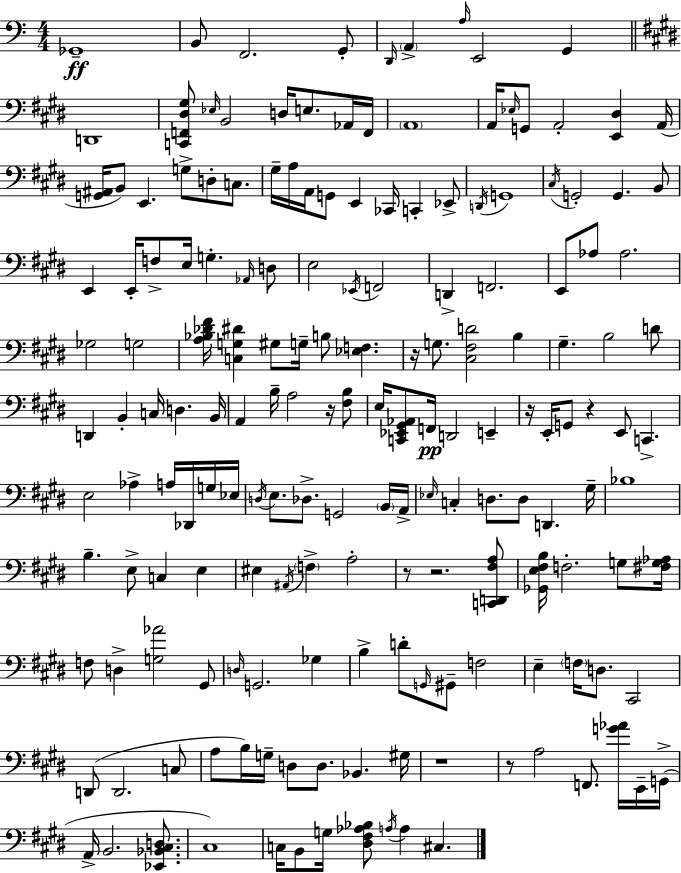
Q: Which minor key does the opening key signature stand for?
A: A minor